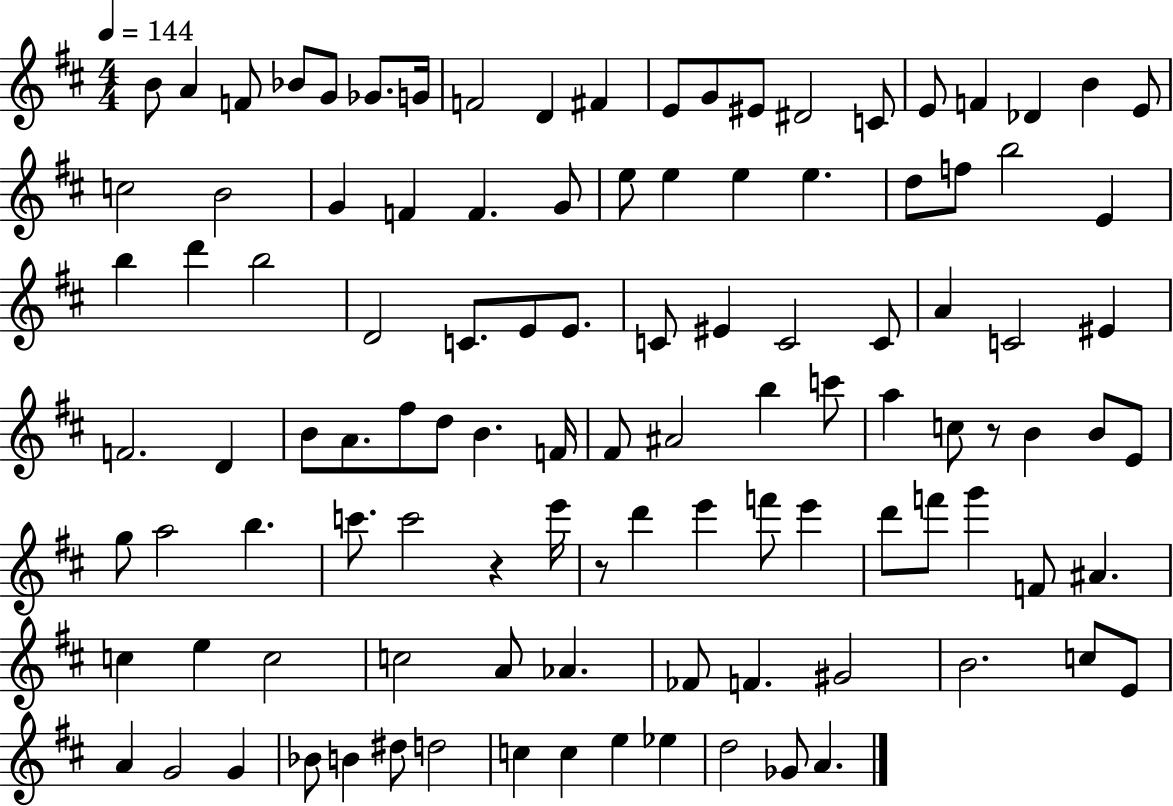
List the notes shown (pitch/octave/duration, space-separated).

B4/e A4/q F4/e Bb4/e G4/e Gb4/e. G4/s F4/h D4/q F#4/q E4/e G4/e E#4/e D#4/h C4/e E4/e F4/q Db4/q B4/q E4/e C5/h B4/h G4/q F4/q F4/q. G4/e E5/e E5/q E5/q E5/q. D5/e F5/e B5/h E4/q B5/q D6/q B5/h D4/h C4/e. E4/e E4/e. C4/e E#4/q C4/h C4/e A4/q C4/h E#4/q F4/h. D4/q B4/e A4/e. F#5/e D5/e B4/q. F4/s F#4/e A#4/h B5/q C6/e A5/q C5/e R/e B4/q B4/e E4/e G5/e A5/h B5/q. C6/e. C6/h R/q E6/s R/e D6/q E6/q F6/e E6/q D6/e F6/e G6/q F4/e A#4/q. C5/q E5/q C5/h C5/h A4/e Ab4/q. Fb4/e F4/q. G#4/h B4/h. C5/e E4/e A4/q G4/h G4/q Bb4/e B4/q D#5/e D5/h C5/q C5/q E5/q Eb5/q D5/h Gb4/e A4/q.